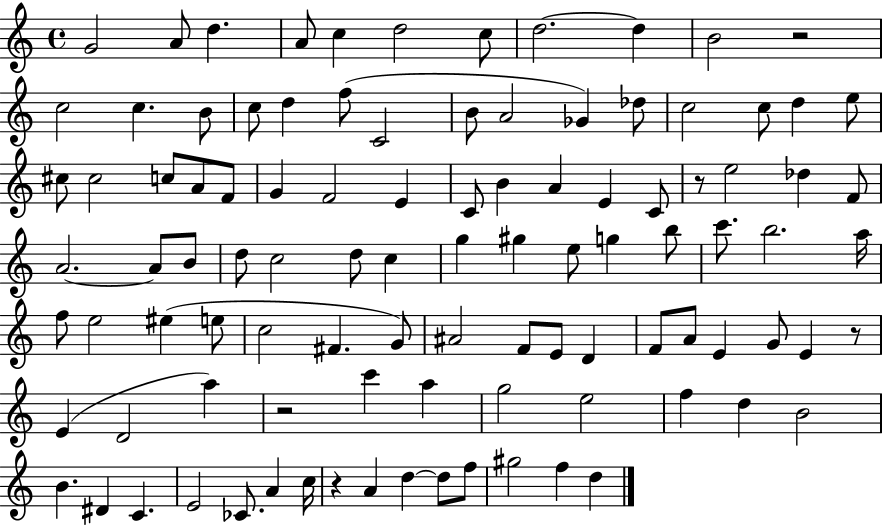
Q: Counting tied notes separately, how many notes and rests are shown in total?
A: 101